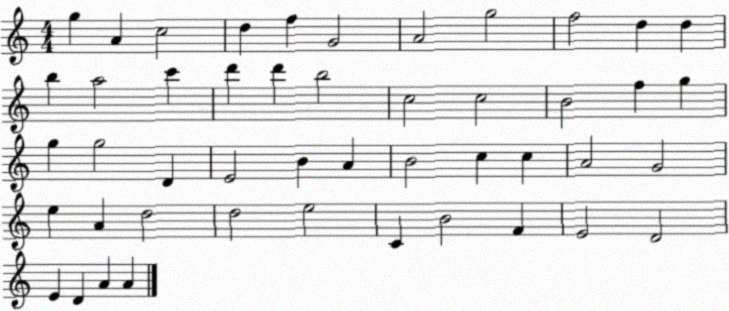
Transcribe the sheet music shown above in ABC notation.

X:1
T:
M:4/4
L:1/8
K:C
g2 A2 c4 | d2 f2 G4 | A4 g4 | f4 d2 d2 |
b2 a4 c'2 | d'2 d'2 b4 | c4 c4 | B4 f2 g2 |
g2 g4 D2 | E4 B2 A2 | B4 c2 c2 | A4 G4 |
e2 A2 d4 | d4 e4 | C2 B4 F2 | E4 D4 |
E2 D2 A2 A2 |]